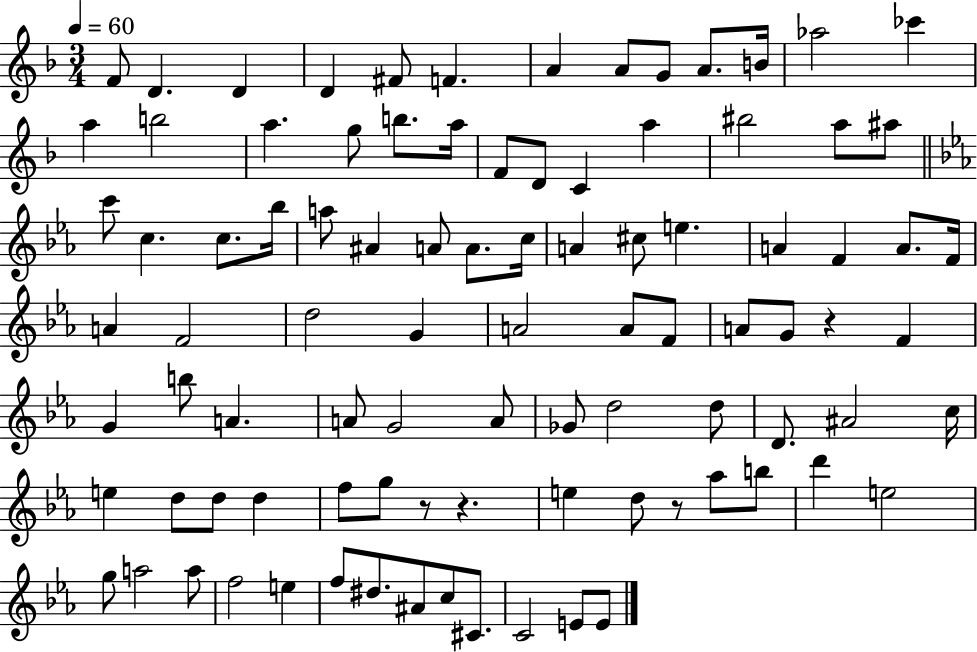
{
  \clef treble
  \numericTimeSignature
  \time 3/4
  \key f \major
  \tempo 4 = 60
  f'8 d'4. d'4 | d'4 fis'8 f'4. | a'4 a'8 g'8 a'8. b'16 | aes''2 ces'''4 | \break a''4 b''2 | a''4. g''8 b''8. a''16 | f'8 d'8 c'4 a''4 | bis''2 a''8 ais''8 | \break \bar "||" \break \key c \minor c'''8 c''4. c''8. bes''16 | a''8 ais'4 a'8 a'8. c''16 | a'4 cis''8 e''4. | a'4 f'4 a'8. f'16 | \break a'4 f'2 | d''2 g'4 | a'2 a'8 f'8 | a'8 g'8 r4 f'4 | \break g'4 b''8 a'4. | a'8 g'2 a'8 | ges'8 d''2 d''8 | d'8. ais'2 c''16 | \break e''4 d''8 d''8 d''4 | f''8 g''8 r8 r4. | e''4 d''8 r8 aes''8 b''8 | d'''4 e''2 | \break g''8 a''2 a''8 | f''2 e''4 | f''8 dis''8. ais'8 c''8 cis'8. | c'2 e'8 e'8 | \break \bar "|."
}